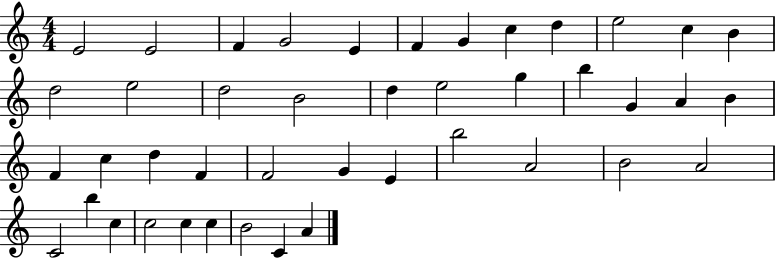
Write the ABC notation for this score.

X:1
T:
M:4/4
L:1/8
K:C
E4 E4 | F2 G4 E2 | F2 G2 c2 d2 | e4 c2 B2 |
d4 e4 | d4 B4 | d2 e4 g2 | b2 G2 A2 B2 |
F2 c2 d2 F2 | F4 G2 E2 | b4 A4 | B4 A4 |
C4 b2 c2 | c4 c2 c2 | B4 C2 A2 |]